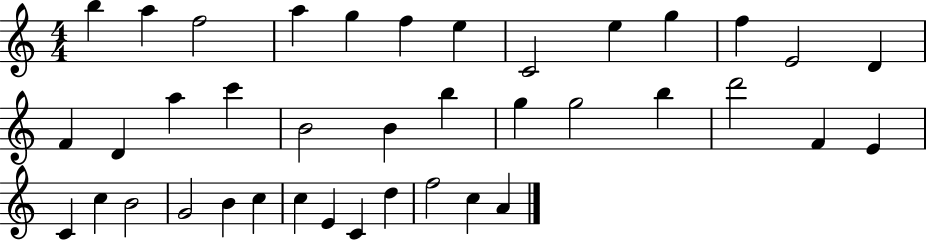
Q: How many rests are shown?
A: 0